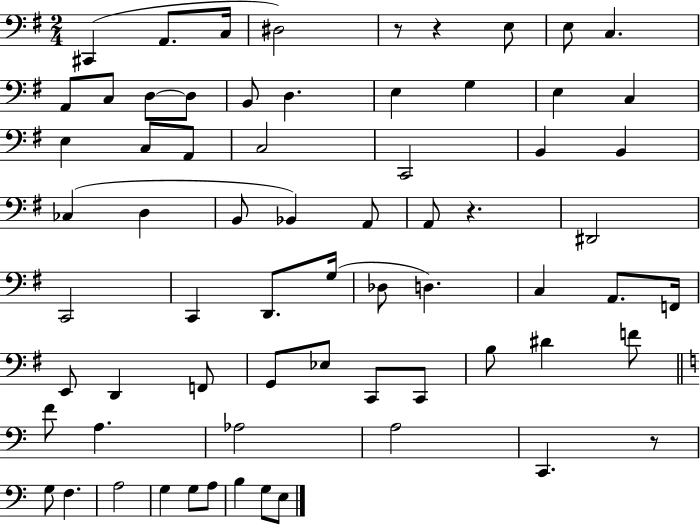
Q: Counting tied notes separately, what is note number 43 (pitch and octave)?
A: F2